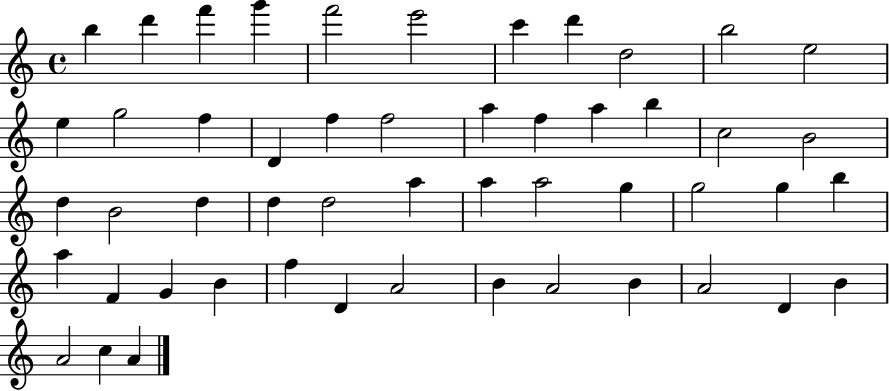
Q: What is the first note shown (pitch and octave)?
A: B5